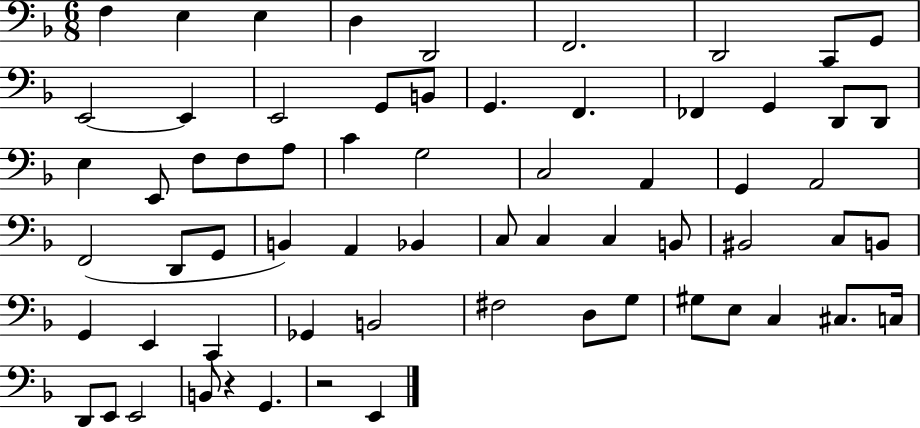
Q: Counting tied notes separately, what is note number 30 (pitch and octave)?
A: G2